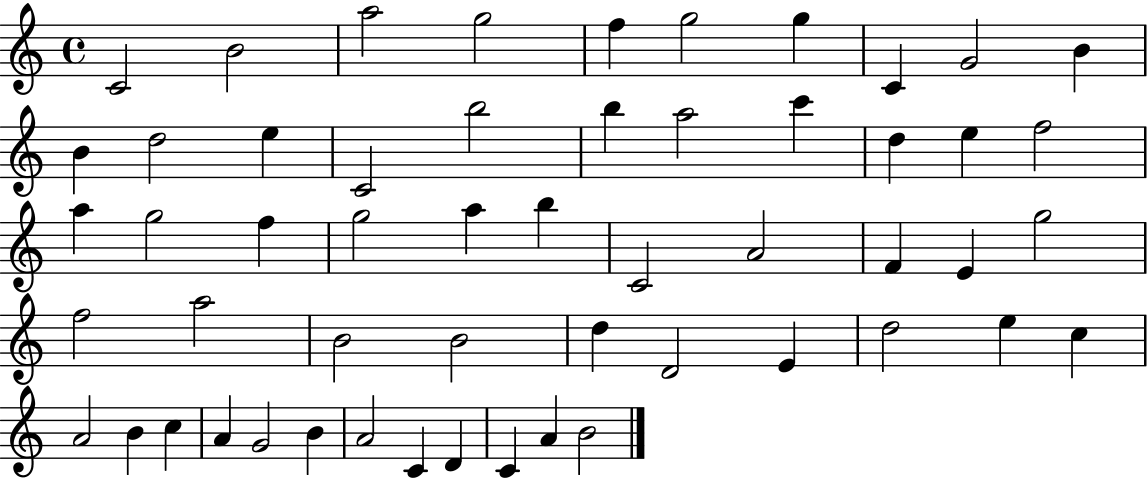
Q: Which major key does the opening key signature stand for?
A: C major